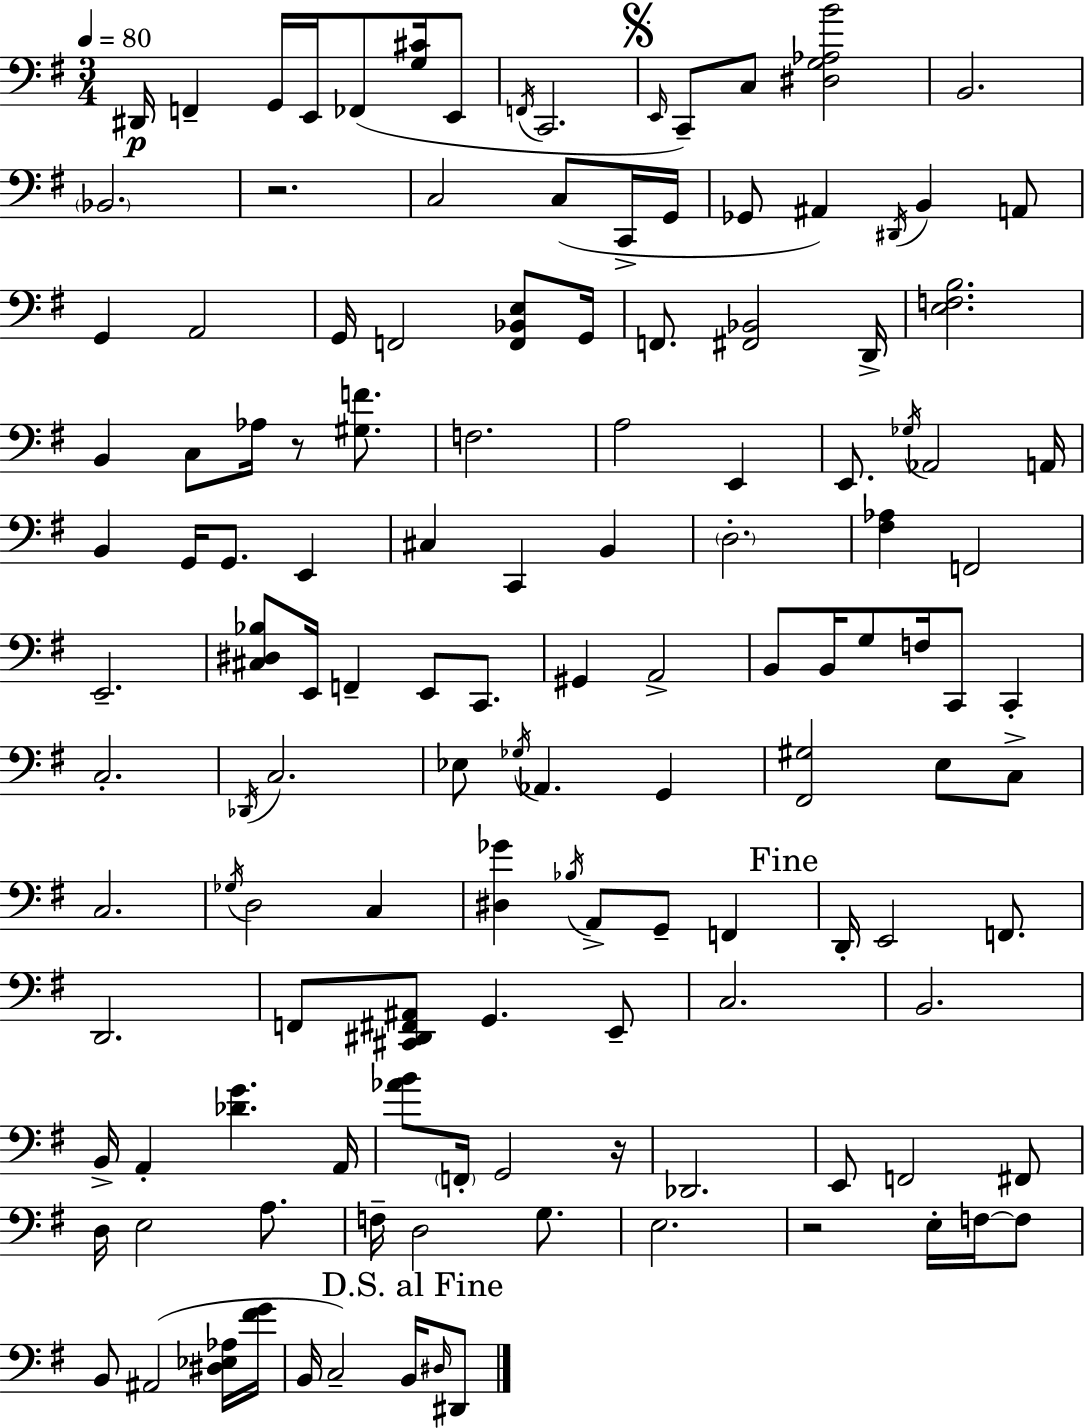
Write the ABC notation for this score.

X:1
T:
M:3/4
L:1/8
Q:1/4=80
K:G clef=bass
!p!^D,,/2 !tenuto!=F,,2 G,,/2 E,,/2 (_F,, [G,^C]/2 E,, | {/=F,,/2} C,,6 !segno!| {E,,/2} !tenuto!C,,) C, [^D,G,_A,B]4 | B,,6 |
_B,,6 | z6 | C,4 (C, !accent!C,,/2 G,,/2 | _G,, ^A,,2) {/^D,,/2} B,,2 =A,, |
G,,2 A,,4 | G,,/2 =F,,4 [=F,,_B,,E,] G,,/2 | =F,,3/2 [^F,,_B,,]4 !accent!D,,/2 | [E,=F,B,]6 |
B,,2 C, _A,/2 z [^G,=F]3/2 | =F,6 | A,4 E,,2 | E,,3/2 {/_G,/2} _A,,4 =A,,/2 |
B,,2 G,,/2 G,,3/2 E,,2 | ^C,2 =C,,2 B,,2 | .D,6 | [F,_A,]2 =F,,4 |
!tenuto!E,,6 | [^C,^D,_B,] E,,/2 !tenuto!=F,,2 E,, =C,,3/2 | ^G,,2 !accent!A,,4 | B,, B,,/2 G, =F,/2 C,, .C,,2 |
.C,6 | {/_D,,/2} C,6 | _E, {/_G,/2} _A,,3 =G,,2 | [F,,^G,]4 E, !accent!C, |
C,6 | {/_G,/2} D,4 C,2 | [^D,_G]2 {/_B,/2} !accent!A,, !tenuto!=G,, =F,,2 "^Fine"| .D,,/2 E,,4 =F,,3/2 |
D,,6 | =F,, [^C,,^D,,^F,,^A,,] G,,3 !tenuto!E,, | C,6 | B,,6 |
!accent!B,,/2 .A,,2 [_DG]3 A,,/2 | [_AB] .=F,,/2 G,,4 z/2 | _D,,6 | E,, =F,,4 ^F,, |
D,/2 E,4 A,3/2 | !tenuto!=F,/2 D,4 G,3/2 | E,6 | z4 .E,/2 =F,/2- =F, |
B,, (^A,,4 [^D,_E,_A,]/2 [FG]/2 | B,,/2 !tenuto!C,4) B,,/2 {^D,/2} ^D,, "^D.S. al Fine"|]